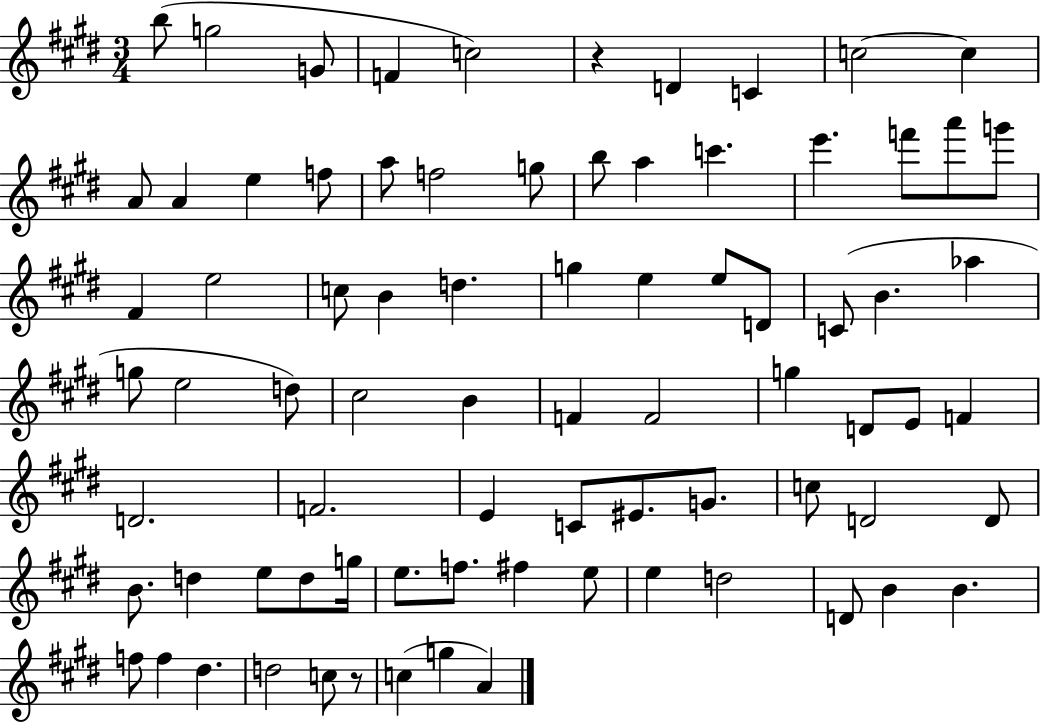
B5/e G5/h G4/e F4/q C5/h R/q D4/q C4/q C5/h C5/q A4/e A4/q E5/q F5/e A5/e F5/h G5/e B5/e A5/q C6/q. E6/q. F6/e A6/e G6/e F#4/q E5/h C5/e B4/q D5/q. G5/q E5/q E5/e D4/e C4/e B4/q. Ab5/q G5/e E5/h D5/e C#5/h B4/q F4/q F4/h G5/q D4/e E4/e F4/q D4/h. F4/h. E4/q C4/e E#4/e. G4/e. C5/e D4/h D4/e B4/e. D5/q E5/e D5/e G5/s E5/e. F5/e. F#5/q E5/e E5/q D5/h D4/e B4/q B4/q. F5/e F5/q D#5/q. D5/h C5/e R/e C5/q G5/q A4/q